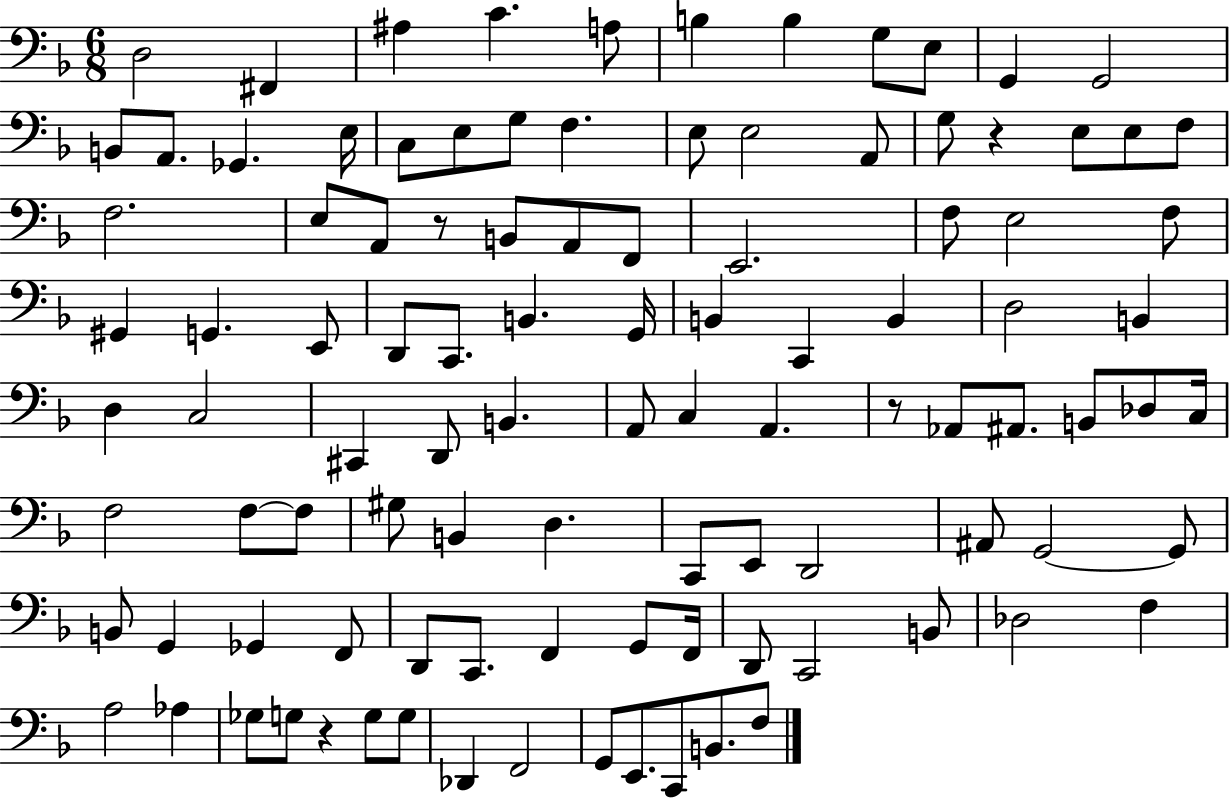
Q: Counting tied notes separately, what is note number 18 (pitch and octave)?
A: G3